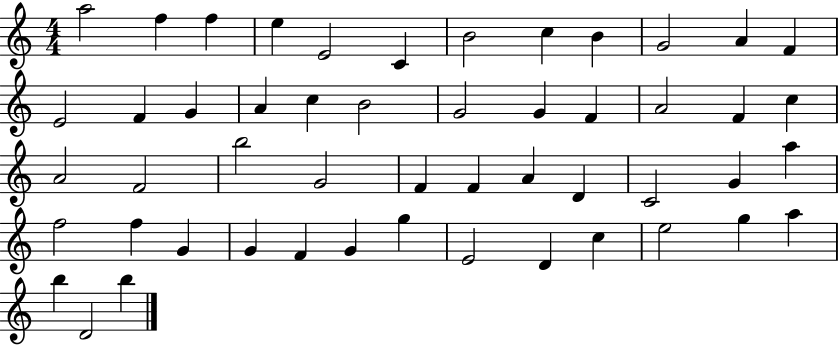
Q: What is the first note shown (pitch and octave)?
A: A5